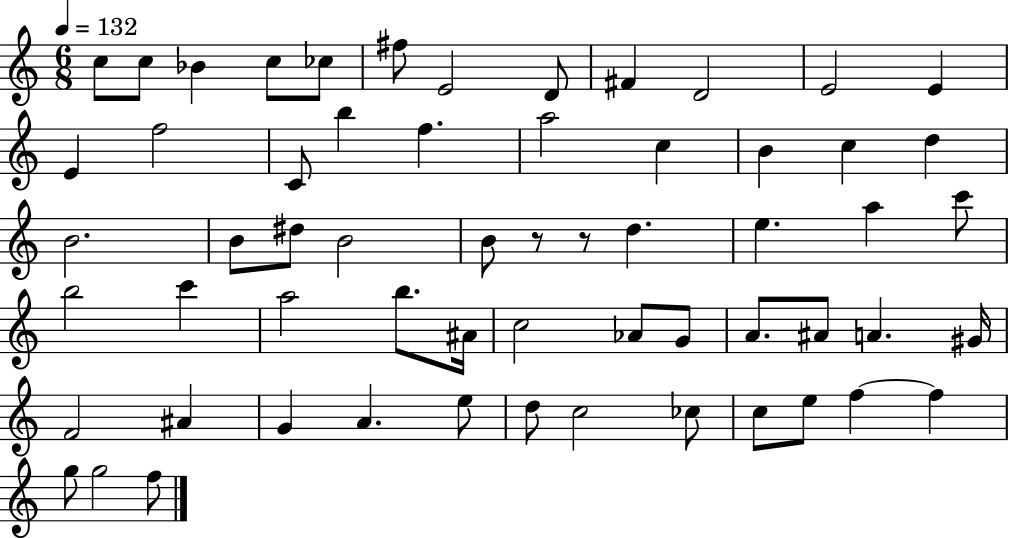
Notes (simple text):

C5/e C5/e Bb4/q C5/e Cb5/e F#5/e E4/h D4/e F#4/q D4/h E4/h E4/q E4/q F5/h C4/e B5/q F5/q. A5/h C5/q B4/q C5/q D5/q B4/h. B4/e D#5/e B4/h B4/e R/e R/e D5/q. E5/q. A5/q C6/e B5/h C6/q A5/h B5/e. A#4/s C5/h Ab4/e G4/e A4/e. A#4/e A4/q. G#4/s F4/h A#4/q G4/q A4/q. E5/e D5/e C5/h Cb5/e C5/e E5/e F5/q F5/q G5/e G5/h F5/e